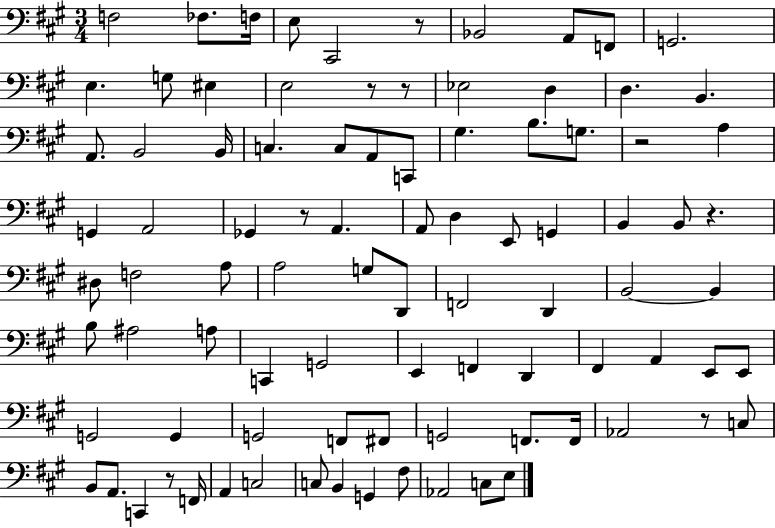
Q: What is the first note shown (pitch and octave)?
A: F3